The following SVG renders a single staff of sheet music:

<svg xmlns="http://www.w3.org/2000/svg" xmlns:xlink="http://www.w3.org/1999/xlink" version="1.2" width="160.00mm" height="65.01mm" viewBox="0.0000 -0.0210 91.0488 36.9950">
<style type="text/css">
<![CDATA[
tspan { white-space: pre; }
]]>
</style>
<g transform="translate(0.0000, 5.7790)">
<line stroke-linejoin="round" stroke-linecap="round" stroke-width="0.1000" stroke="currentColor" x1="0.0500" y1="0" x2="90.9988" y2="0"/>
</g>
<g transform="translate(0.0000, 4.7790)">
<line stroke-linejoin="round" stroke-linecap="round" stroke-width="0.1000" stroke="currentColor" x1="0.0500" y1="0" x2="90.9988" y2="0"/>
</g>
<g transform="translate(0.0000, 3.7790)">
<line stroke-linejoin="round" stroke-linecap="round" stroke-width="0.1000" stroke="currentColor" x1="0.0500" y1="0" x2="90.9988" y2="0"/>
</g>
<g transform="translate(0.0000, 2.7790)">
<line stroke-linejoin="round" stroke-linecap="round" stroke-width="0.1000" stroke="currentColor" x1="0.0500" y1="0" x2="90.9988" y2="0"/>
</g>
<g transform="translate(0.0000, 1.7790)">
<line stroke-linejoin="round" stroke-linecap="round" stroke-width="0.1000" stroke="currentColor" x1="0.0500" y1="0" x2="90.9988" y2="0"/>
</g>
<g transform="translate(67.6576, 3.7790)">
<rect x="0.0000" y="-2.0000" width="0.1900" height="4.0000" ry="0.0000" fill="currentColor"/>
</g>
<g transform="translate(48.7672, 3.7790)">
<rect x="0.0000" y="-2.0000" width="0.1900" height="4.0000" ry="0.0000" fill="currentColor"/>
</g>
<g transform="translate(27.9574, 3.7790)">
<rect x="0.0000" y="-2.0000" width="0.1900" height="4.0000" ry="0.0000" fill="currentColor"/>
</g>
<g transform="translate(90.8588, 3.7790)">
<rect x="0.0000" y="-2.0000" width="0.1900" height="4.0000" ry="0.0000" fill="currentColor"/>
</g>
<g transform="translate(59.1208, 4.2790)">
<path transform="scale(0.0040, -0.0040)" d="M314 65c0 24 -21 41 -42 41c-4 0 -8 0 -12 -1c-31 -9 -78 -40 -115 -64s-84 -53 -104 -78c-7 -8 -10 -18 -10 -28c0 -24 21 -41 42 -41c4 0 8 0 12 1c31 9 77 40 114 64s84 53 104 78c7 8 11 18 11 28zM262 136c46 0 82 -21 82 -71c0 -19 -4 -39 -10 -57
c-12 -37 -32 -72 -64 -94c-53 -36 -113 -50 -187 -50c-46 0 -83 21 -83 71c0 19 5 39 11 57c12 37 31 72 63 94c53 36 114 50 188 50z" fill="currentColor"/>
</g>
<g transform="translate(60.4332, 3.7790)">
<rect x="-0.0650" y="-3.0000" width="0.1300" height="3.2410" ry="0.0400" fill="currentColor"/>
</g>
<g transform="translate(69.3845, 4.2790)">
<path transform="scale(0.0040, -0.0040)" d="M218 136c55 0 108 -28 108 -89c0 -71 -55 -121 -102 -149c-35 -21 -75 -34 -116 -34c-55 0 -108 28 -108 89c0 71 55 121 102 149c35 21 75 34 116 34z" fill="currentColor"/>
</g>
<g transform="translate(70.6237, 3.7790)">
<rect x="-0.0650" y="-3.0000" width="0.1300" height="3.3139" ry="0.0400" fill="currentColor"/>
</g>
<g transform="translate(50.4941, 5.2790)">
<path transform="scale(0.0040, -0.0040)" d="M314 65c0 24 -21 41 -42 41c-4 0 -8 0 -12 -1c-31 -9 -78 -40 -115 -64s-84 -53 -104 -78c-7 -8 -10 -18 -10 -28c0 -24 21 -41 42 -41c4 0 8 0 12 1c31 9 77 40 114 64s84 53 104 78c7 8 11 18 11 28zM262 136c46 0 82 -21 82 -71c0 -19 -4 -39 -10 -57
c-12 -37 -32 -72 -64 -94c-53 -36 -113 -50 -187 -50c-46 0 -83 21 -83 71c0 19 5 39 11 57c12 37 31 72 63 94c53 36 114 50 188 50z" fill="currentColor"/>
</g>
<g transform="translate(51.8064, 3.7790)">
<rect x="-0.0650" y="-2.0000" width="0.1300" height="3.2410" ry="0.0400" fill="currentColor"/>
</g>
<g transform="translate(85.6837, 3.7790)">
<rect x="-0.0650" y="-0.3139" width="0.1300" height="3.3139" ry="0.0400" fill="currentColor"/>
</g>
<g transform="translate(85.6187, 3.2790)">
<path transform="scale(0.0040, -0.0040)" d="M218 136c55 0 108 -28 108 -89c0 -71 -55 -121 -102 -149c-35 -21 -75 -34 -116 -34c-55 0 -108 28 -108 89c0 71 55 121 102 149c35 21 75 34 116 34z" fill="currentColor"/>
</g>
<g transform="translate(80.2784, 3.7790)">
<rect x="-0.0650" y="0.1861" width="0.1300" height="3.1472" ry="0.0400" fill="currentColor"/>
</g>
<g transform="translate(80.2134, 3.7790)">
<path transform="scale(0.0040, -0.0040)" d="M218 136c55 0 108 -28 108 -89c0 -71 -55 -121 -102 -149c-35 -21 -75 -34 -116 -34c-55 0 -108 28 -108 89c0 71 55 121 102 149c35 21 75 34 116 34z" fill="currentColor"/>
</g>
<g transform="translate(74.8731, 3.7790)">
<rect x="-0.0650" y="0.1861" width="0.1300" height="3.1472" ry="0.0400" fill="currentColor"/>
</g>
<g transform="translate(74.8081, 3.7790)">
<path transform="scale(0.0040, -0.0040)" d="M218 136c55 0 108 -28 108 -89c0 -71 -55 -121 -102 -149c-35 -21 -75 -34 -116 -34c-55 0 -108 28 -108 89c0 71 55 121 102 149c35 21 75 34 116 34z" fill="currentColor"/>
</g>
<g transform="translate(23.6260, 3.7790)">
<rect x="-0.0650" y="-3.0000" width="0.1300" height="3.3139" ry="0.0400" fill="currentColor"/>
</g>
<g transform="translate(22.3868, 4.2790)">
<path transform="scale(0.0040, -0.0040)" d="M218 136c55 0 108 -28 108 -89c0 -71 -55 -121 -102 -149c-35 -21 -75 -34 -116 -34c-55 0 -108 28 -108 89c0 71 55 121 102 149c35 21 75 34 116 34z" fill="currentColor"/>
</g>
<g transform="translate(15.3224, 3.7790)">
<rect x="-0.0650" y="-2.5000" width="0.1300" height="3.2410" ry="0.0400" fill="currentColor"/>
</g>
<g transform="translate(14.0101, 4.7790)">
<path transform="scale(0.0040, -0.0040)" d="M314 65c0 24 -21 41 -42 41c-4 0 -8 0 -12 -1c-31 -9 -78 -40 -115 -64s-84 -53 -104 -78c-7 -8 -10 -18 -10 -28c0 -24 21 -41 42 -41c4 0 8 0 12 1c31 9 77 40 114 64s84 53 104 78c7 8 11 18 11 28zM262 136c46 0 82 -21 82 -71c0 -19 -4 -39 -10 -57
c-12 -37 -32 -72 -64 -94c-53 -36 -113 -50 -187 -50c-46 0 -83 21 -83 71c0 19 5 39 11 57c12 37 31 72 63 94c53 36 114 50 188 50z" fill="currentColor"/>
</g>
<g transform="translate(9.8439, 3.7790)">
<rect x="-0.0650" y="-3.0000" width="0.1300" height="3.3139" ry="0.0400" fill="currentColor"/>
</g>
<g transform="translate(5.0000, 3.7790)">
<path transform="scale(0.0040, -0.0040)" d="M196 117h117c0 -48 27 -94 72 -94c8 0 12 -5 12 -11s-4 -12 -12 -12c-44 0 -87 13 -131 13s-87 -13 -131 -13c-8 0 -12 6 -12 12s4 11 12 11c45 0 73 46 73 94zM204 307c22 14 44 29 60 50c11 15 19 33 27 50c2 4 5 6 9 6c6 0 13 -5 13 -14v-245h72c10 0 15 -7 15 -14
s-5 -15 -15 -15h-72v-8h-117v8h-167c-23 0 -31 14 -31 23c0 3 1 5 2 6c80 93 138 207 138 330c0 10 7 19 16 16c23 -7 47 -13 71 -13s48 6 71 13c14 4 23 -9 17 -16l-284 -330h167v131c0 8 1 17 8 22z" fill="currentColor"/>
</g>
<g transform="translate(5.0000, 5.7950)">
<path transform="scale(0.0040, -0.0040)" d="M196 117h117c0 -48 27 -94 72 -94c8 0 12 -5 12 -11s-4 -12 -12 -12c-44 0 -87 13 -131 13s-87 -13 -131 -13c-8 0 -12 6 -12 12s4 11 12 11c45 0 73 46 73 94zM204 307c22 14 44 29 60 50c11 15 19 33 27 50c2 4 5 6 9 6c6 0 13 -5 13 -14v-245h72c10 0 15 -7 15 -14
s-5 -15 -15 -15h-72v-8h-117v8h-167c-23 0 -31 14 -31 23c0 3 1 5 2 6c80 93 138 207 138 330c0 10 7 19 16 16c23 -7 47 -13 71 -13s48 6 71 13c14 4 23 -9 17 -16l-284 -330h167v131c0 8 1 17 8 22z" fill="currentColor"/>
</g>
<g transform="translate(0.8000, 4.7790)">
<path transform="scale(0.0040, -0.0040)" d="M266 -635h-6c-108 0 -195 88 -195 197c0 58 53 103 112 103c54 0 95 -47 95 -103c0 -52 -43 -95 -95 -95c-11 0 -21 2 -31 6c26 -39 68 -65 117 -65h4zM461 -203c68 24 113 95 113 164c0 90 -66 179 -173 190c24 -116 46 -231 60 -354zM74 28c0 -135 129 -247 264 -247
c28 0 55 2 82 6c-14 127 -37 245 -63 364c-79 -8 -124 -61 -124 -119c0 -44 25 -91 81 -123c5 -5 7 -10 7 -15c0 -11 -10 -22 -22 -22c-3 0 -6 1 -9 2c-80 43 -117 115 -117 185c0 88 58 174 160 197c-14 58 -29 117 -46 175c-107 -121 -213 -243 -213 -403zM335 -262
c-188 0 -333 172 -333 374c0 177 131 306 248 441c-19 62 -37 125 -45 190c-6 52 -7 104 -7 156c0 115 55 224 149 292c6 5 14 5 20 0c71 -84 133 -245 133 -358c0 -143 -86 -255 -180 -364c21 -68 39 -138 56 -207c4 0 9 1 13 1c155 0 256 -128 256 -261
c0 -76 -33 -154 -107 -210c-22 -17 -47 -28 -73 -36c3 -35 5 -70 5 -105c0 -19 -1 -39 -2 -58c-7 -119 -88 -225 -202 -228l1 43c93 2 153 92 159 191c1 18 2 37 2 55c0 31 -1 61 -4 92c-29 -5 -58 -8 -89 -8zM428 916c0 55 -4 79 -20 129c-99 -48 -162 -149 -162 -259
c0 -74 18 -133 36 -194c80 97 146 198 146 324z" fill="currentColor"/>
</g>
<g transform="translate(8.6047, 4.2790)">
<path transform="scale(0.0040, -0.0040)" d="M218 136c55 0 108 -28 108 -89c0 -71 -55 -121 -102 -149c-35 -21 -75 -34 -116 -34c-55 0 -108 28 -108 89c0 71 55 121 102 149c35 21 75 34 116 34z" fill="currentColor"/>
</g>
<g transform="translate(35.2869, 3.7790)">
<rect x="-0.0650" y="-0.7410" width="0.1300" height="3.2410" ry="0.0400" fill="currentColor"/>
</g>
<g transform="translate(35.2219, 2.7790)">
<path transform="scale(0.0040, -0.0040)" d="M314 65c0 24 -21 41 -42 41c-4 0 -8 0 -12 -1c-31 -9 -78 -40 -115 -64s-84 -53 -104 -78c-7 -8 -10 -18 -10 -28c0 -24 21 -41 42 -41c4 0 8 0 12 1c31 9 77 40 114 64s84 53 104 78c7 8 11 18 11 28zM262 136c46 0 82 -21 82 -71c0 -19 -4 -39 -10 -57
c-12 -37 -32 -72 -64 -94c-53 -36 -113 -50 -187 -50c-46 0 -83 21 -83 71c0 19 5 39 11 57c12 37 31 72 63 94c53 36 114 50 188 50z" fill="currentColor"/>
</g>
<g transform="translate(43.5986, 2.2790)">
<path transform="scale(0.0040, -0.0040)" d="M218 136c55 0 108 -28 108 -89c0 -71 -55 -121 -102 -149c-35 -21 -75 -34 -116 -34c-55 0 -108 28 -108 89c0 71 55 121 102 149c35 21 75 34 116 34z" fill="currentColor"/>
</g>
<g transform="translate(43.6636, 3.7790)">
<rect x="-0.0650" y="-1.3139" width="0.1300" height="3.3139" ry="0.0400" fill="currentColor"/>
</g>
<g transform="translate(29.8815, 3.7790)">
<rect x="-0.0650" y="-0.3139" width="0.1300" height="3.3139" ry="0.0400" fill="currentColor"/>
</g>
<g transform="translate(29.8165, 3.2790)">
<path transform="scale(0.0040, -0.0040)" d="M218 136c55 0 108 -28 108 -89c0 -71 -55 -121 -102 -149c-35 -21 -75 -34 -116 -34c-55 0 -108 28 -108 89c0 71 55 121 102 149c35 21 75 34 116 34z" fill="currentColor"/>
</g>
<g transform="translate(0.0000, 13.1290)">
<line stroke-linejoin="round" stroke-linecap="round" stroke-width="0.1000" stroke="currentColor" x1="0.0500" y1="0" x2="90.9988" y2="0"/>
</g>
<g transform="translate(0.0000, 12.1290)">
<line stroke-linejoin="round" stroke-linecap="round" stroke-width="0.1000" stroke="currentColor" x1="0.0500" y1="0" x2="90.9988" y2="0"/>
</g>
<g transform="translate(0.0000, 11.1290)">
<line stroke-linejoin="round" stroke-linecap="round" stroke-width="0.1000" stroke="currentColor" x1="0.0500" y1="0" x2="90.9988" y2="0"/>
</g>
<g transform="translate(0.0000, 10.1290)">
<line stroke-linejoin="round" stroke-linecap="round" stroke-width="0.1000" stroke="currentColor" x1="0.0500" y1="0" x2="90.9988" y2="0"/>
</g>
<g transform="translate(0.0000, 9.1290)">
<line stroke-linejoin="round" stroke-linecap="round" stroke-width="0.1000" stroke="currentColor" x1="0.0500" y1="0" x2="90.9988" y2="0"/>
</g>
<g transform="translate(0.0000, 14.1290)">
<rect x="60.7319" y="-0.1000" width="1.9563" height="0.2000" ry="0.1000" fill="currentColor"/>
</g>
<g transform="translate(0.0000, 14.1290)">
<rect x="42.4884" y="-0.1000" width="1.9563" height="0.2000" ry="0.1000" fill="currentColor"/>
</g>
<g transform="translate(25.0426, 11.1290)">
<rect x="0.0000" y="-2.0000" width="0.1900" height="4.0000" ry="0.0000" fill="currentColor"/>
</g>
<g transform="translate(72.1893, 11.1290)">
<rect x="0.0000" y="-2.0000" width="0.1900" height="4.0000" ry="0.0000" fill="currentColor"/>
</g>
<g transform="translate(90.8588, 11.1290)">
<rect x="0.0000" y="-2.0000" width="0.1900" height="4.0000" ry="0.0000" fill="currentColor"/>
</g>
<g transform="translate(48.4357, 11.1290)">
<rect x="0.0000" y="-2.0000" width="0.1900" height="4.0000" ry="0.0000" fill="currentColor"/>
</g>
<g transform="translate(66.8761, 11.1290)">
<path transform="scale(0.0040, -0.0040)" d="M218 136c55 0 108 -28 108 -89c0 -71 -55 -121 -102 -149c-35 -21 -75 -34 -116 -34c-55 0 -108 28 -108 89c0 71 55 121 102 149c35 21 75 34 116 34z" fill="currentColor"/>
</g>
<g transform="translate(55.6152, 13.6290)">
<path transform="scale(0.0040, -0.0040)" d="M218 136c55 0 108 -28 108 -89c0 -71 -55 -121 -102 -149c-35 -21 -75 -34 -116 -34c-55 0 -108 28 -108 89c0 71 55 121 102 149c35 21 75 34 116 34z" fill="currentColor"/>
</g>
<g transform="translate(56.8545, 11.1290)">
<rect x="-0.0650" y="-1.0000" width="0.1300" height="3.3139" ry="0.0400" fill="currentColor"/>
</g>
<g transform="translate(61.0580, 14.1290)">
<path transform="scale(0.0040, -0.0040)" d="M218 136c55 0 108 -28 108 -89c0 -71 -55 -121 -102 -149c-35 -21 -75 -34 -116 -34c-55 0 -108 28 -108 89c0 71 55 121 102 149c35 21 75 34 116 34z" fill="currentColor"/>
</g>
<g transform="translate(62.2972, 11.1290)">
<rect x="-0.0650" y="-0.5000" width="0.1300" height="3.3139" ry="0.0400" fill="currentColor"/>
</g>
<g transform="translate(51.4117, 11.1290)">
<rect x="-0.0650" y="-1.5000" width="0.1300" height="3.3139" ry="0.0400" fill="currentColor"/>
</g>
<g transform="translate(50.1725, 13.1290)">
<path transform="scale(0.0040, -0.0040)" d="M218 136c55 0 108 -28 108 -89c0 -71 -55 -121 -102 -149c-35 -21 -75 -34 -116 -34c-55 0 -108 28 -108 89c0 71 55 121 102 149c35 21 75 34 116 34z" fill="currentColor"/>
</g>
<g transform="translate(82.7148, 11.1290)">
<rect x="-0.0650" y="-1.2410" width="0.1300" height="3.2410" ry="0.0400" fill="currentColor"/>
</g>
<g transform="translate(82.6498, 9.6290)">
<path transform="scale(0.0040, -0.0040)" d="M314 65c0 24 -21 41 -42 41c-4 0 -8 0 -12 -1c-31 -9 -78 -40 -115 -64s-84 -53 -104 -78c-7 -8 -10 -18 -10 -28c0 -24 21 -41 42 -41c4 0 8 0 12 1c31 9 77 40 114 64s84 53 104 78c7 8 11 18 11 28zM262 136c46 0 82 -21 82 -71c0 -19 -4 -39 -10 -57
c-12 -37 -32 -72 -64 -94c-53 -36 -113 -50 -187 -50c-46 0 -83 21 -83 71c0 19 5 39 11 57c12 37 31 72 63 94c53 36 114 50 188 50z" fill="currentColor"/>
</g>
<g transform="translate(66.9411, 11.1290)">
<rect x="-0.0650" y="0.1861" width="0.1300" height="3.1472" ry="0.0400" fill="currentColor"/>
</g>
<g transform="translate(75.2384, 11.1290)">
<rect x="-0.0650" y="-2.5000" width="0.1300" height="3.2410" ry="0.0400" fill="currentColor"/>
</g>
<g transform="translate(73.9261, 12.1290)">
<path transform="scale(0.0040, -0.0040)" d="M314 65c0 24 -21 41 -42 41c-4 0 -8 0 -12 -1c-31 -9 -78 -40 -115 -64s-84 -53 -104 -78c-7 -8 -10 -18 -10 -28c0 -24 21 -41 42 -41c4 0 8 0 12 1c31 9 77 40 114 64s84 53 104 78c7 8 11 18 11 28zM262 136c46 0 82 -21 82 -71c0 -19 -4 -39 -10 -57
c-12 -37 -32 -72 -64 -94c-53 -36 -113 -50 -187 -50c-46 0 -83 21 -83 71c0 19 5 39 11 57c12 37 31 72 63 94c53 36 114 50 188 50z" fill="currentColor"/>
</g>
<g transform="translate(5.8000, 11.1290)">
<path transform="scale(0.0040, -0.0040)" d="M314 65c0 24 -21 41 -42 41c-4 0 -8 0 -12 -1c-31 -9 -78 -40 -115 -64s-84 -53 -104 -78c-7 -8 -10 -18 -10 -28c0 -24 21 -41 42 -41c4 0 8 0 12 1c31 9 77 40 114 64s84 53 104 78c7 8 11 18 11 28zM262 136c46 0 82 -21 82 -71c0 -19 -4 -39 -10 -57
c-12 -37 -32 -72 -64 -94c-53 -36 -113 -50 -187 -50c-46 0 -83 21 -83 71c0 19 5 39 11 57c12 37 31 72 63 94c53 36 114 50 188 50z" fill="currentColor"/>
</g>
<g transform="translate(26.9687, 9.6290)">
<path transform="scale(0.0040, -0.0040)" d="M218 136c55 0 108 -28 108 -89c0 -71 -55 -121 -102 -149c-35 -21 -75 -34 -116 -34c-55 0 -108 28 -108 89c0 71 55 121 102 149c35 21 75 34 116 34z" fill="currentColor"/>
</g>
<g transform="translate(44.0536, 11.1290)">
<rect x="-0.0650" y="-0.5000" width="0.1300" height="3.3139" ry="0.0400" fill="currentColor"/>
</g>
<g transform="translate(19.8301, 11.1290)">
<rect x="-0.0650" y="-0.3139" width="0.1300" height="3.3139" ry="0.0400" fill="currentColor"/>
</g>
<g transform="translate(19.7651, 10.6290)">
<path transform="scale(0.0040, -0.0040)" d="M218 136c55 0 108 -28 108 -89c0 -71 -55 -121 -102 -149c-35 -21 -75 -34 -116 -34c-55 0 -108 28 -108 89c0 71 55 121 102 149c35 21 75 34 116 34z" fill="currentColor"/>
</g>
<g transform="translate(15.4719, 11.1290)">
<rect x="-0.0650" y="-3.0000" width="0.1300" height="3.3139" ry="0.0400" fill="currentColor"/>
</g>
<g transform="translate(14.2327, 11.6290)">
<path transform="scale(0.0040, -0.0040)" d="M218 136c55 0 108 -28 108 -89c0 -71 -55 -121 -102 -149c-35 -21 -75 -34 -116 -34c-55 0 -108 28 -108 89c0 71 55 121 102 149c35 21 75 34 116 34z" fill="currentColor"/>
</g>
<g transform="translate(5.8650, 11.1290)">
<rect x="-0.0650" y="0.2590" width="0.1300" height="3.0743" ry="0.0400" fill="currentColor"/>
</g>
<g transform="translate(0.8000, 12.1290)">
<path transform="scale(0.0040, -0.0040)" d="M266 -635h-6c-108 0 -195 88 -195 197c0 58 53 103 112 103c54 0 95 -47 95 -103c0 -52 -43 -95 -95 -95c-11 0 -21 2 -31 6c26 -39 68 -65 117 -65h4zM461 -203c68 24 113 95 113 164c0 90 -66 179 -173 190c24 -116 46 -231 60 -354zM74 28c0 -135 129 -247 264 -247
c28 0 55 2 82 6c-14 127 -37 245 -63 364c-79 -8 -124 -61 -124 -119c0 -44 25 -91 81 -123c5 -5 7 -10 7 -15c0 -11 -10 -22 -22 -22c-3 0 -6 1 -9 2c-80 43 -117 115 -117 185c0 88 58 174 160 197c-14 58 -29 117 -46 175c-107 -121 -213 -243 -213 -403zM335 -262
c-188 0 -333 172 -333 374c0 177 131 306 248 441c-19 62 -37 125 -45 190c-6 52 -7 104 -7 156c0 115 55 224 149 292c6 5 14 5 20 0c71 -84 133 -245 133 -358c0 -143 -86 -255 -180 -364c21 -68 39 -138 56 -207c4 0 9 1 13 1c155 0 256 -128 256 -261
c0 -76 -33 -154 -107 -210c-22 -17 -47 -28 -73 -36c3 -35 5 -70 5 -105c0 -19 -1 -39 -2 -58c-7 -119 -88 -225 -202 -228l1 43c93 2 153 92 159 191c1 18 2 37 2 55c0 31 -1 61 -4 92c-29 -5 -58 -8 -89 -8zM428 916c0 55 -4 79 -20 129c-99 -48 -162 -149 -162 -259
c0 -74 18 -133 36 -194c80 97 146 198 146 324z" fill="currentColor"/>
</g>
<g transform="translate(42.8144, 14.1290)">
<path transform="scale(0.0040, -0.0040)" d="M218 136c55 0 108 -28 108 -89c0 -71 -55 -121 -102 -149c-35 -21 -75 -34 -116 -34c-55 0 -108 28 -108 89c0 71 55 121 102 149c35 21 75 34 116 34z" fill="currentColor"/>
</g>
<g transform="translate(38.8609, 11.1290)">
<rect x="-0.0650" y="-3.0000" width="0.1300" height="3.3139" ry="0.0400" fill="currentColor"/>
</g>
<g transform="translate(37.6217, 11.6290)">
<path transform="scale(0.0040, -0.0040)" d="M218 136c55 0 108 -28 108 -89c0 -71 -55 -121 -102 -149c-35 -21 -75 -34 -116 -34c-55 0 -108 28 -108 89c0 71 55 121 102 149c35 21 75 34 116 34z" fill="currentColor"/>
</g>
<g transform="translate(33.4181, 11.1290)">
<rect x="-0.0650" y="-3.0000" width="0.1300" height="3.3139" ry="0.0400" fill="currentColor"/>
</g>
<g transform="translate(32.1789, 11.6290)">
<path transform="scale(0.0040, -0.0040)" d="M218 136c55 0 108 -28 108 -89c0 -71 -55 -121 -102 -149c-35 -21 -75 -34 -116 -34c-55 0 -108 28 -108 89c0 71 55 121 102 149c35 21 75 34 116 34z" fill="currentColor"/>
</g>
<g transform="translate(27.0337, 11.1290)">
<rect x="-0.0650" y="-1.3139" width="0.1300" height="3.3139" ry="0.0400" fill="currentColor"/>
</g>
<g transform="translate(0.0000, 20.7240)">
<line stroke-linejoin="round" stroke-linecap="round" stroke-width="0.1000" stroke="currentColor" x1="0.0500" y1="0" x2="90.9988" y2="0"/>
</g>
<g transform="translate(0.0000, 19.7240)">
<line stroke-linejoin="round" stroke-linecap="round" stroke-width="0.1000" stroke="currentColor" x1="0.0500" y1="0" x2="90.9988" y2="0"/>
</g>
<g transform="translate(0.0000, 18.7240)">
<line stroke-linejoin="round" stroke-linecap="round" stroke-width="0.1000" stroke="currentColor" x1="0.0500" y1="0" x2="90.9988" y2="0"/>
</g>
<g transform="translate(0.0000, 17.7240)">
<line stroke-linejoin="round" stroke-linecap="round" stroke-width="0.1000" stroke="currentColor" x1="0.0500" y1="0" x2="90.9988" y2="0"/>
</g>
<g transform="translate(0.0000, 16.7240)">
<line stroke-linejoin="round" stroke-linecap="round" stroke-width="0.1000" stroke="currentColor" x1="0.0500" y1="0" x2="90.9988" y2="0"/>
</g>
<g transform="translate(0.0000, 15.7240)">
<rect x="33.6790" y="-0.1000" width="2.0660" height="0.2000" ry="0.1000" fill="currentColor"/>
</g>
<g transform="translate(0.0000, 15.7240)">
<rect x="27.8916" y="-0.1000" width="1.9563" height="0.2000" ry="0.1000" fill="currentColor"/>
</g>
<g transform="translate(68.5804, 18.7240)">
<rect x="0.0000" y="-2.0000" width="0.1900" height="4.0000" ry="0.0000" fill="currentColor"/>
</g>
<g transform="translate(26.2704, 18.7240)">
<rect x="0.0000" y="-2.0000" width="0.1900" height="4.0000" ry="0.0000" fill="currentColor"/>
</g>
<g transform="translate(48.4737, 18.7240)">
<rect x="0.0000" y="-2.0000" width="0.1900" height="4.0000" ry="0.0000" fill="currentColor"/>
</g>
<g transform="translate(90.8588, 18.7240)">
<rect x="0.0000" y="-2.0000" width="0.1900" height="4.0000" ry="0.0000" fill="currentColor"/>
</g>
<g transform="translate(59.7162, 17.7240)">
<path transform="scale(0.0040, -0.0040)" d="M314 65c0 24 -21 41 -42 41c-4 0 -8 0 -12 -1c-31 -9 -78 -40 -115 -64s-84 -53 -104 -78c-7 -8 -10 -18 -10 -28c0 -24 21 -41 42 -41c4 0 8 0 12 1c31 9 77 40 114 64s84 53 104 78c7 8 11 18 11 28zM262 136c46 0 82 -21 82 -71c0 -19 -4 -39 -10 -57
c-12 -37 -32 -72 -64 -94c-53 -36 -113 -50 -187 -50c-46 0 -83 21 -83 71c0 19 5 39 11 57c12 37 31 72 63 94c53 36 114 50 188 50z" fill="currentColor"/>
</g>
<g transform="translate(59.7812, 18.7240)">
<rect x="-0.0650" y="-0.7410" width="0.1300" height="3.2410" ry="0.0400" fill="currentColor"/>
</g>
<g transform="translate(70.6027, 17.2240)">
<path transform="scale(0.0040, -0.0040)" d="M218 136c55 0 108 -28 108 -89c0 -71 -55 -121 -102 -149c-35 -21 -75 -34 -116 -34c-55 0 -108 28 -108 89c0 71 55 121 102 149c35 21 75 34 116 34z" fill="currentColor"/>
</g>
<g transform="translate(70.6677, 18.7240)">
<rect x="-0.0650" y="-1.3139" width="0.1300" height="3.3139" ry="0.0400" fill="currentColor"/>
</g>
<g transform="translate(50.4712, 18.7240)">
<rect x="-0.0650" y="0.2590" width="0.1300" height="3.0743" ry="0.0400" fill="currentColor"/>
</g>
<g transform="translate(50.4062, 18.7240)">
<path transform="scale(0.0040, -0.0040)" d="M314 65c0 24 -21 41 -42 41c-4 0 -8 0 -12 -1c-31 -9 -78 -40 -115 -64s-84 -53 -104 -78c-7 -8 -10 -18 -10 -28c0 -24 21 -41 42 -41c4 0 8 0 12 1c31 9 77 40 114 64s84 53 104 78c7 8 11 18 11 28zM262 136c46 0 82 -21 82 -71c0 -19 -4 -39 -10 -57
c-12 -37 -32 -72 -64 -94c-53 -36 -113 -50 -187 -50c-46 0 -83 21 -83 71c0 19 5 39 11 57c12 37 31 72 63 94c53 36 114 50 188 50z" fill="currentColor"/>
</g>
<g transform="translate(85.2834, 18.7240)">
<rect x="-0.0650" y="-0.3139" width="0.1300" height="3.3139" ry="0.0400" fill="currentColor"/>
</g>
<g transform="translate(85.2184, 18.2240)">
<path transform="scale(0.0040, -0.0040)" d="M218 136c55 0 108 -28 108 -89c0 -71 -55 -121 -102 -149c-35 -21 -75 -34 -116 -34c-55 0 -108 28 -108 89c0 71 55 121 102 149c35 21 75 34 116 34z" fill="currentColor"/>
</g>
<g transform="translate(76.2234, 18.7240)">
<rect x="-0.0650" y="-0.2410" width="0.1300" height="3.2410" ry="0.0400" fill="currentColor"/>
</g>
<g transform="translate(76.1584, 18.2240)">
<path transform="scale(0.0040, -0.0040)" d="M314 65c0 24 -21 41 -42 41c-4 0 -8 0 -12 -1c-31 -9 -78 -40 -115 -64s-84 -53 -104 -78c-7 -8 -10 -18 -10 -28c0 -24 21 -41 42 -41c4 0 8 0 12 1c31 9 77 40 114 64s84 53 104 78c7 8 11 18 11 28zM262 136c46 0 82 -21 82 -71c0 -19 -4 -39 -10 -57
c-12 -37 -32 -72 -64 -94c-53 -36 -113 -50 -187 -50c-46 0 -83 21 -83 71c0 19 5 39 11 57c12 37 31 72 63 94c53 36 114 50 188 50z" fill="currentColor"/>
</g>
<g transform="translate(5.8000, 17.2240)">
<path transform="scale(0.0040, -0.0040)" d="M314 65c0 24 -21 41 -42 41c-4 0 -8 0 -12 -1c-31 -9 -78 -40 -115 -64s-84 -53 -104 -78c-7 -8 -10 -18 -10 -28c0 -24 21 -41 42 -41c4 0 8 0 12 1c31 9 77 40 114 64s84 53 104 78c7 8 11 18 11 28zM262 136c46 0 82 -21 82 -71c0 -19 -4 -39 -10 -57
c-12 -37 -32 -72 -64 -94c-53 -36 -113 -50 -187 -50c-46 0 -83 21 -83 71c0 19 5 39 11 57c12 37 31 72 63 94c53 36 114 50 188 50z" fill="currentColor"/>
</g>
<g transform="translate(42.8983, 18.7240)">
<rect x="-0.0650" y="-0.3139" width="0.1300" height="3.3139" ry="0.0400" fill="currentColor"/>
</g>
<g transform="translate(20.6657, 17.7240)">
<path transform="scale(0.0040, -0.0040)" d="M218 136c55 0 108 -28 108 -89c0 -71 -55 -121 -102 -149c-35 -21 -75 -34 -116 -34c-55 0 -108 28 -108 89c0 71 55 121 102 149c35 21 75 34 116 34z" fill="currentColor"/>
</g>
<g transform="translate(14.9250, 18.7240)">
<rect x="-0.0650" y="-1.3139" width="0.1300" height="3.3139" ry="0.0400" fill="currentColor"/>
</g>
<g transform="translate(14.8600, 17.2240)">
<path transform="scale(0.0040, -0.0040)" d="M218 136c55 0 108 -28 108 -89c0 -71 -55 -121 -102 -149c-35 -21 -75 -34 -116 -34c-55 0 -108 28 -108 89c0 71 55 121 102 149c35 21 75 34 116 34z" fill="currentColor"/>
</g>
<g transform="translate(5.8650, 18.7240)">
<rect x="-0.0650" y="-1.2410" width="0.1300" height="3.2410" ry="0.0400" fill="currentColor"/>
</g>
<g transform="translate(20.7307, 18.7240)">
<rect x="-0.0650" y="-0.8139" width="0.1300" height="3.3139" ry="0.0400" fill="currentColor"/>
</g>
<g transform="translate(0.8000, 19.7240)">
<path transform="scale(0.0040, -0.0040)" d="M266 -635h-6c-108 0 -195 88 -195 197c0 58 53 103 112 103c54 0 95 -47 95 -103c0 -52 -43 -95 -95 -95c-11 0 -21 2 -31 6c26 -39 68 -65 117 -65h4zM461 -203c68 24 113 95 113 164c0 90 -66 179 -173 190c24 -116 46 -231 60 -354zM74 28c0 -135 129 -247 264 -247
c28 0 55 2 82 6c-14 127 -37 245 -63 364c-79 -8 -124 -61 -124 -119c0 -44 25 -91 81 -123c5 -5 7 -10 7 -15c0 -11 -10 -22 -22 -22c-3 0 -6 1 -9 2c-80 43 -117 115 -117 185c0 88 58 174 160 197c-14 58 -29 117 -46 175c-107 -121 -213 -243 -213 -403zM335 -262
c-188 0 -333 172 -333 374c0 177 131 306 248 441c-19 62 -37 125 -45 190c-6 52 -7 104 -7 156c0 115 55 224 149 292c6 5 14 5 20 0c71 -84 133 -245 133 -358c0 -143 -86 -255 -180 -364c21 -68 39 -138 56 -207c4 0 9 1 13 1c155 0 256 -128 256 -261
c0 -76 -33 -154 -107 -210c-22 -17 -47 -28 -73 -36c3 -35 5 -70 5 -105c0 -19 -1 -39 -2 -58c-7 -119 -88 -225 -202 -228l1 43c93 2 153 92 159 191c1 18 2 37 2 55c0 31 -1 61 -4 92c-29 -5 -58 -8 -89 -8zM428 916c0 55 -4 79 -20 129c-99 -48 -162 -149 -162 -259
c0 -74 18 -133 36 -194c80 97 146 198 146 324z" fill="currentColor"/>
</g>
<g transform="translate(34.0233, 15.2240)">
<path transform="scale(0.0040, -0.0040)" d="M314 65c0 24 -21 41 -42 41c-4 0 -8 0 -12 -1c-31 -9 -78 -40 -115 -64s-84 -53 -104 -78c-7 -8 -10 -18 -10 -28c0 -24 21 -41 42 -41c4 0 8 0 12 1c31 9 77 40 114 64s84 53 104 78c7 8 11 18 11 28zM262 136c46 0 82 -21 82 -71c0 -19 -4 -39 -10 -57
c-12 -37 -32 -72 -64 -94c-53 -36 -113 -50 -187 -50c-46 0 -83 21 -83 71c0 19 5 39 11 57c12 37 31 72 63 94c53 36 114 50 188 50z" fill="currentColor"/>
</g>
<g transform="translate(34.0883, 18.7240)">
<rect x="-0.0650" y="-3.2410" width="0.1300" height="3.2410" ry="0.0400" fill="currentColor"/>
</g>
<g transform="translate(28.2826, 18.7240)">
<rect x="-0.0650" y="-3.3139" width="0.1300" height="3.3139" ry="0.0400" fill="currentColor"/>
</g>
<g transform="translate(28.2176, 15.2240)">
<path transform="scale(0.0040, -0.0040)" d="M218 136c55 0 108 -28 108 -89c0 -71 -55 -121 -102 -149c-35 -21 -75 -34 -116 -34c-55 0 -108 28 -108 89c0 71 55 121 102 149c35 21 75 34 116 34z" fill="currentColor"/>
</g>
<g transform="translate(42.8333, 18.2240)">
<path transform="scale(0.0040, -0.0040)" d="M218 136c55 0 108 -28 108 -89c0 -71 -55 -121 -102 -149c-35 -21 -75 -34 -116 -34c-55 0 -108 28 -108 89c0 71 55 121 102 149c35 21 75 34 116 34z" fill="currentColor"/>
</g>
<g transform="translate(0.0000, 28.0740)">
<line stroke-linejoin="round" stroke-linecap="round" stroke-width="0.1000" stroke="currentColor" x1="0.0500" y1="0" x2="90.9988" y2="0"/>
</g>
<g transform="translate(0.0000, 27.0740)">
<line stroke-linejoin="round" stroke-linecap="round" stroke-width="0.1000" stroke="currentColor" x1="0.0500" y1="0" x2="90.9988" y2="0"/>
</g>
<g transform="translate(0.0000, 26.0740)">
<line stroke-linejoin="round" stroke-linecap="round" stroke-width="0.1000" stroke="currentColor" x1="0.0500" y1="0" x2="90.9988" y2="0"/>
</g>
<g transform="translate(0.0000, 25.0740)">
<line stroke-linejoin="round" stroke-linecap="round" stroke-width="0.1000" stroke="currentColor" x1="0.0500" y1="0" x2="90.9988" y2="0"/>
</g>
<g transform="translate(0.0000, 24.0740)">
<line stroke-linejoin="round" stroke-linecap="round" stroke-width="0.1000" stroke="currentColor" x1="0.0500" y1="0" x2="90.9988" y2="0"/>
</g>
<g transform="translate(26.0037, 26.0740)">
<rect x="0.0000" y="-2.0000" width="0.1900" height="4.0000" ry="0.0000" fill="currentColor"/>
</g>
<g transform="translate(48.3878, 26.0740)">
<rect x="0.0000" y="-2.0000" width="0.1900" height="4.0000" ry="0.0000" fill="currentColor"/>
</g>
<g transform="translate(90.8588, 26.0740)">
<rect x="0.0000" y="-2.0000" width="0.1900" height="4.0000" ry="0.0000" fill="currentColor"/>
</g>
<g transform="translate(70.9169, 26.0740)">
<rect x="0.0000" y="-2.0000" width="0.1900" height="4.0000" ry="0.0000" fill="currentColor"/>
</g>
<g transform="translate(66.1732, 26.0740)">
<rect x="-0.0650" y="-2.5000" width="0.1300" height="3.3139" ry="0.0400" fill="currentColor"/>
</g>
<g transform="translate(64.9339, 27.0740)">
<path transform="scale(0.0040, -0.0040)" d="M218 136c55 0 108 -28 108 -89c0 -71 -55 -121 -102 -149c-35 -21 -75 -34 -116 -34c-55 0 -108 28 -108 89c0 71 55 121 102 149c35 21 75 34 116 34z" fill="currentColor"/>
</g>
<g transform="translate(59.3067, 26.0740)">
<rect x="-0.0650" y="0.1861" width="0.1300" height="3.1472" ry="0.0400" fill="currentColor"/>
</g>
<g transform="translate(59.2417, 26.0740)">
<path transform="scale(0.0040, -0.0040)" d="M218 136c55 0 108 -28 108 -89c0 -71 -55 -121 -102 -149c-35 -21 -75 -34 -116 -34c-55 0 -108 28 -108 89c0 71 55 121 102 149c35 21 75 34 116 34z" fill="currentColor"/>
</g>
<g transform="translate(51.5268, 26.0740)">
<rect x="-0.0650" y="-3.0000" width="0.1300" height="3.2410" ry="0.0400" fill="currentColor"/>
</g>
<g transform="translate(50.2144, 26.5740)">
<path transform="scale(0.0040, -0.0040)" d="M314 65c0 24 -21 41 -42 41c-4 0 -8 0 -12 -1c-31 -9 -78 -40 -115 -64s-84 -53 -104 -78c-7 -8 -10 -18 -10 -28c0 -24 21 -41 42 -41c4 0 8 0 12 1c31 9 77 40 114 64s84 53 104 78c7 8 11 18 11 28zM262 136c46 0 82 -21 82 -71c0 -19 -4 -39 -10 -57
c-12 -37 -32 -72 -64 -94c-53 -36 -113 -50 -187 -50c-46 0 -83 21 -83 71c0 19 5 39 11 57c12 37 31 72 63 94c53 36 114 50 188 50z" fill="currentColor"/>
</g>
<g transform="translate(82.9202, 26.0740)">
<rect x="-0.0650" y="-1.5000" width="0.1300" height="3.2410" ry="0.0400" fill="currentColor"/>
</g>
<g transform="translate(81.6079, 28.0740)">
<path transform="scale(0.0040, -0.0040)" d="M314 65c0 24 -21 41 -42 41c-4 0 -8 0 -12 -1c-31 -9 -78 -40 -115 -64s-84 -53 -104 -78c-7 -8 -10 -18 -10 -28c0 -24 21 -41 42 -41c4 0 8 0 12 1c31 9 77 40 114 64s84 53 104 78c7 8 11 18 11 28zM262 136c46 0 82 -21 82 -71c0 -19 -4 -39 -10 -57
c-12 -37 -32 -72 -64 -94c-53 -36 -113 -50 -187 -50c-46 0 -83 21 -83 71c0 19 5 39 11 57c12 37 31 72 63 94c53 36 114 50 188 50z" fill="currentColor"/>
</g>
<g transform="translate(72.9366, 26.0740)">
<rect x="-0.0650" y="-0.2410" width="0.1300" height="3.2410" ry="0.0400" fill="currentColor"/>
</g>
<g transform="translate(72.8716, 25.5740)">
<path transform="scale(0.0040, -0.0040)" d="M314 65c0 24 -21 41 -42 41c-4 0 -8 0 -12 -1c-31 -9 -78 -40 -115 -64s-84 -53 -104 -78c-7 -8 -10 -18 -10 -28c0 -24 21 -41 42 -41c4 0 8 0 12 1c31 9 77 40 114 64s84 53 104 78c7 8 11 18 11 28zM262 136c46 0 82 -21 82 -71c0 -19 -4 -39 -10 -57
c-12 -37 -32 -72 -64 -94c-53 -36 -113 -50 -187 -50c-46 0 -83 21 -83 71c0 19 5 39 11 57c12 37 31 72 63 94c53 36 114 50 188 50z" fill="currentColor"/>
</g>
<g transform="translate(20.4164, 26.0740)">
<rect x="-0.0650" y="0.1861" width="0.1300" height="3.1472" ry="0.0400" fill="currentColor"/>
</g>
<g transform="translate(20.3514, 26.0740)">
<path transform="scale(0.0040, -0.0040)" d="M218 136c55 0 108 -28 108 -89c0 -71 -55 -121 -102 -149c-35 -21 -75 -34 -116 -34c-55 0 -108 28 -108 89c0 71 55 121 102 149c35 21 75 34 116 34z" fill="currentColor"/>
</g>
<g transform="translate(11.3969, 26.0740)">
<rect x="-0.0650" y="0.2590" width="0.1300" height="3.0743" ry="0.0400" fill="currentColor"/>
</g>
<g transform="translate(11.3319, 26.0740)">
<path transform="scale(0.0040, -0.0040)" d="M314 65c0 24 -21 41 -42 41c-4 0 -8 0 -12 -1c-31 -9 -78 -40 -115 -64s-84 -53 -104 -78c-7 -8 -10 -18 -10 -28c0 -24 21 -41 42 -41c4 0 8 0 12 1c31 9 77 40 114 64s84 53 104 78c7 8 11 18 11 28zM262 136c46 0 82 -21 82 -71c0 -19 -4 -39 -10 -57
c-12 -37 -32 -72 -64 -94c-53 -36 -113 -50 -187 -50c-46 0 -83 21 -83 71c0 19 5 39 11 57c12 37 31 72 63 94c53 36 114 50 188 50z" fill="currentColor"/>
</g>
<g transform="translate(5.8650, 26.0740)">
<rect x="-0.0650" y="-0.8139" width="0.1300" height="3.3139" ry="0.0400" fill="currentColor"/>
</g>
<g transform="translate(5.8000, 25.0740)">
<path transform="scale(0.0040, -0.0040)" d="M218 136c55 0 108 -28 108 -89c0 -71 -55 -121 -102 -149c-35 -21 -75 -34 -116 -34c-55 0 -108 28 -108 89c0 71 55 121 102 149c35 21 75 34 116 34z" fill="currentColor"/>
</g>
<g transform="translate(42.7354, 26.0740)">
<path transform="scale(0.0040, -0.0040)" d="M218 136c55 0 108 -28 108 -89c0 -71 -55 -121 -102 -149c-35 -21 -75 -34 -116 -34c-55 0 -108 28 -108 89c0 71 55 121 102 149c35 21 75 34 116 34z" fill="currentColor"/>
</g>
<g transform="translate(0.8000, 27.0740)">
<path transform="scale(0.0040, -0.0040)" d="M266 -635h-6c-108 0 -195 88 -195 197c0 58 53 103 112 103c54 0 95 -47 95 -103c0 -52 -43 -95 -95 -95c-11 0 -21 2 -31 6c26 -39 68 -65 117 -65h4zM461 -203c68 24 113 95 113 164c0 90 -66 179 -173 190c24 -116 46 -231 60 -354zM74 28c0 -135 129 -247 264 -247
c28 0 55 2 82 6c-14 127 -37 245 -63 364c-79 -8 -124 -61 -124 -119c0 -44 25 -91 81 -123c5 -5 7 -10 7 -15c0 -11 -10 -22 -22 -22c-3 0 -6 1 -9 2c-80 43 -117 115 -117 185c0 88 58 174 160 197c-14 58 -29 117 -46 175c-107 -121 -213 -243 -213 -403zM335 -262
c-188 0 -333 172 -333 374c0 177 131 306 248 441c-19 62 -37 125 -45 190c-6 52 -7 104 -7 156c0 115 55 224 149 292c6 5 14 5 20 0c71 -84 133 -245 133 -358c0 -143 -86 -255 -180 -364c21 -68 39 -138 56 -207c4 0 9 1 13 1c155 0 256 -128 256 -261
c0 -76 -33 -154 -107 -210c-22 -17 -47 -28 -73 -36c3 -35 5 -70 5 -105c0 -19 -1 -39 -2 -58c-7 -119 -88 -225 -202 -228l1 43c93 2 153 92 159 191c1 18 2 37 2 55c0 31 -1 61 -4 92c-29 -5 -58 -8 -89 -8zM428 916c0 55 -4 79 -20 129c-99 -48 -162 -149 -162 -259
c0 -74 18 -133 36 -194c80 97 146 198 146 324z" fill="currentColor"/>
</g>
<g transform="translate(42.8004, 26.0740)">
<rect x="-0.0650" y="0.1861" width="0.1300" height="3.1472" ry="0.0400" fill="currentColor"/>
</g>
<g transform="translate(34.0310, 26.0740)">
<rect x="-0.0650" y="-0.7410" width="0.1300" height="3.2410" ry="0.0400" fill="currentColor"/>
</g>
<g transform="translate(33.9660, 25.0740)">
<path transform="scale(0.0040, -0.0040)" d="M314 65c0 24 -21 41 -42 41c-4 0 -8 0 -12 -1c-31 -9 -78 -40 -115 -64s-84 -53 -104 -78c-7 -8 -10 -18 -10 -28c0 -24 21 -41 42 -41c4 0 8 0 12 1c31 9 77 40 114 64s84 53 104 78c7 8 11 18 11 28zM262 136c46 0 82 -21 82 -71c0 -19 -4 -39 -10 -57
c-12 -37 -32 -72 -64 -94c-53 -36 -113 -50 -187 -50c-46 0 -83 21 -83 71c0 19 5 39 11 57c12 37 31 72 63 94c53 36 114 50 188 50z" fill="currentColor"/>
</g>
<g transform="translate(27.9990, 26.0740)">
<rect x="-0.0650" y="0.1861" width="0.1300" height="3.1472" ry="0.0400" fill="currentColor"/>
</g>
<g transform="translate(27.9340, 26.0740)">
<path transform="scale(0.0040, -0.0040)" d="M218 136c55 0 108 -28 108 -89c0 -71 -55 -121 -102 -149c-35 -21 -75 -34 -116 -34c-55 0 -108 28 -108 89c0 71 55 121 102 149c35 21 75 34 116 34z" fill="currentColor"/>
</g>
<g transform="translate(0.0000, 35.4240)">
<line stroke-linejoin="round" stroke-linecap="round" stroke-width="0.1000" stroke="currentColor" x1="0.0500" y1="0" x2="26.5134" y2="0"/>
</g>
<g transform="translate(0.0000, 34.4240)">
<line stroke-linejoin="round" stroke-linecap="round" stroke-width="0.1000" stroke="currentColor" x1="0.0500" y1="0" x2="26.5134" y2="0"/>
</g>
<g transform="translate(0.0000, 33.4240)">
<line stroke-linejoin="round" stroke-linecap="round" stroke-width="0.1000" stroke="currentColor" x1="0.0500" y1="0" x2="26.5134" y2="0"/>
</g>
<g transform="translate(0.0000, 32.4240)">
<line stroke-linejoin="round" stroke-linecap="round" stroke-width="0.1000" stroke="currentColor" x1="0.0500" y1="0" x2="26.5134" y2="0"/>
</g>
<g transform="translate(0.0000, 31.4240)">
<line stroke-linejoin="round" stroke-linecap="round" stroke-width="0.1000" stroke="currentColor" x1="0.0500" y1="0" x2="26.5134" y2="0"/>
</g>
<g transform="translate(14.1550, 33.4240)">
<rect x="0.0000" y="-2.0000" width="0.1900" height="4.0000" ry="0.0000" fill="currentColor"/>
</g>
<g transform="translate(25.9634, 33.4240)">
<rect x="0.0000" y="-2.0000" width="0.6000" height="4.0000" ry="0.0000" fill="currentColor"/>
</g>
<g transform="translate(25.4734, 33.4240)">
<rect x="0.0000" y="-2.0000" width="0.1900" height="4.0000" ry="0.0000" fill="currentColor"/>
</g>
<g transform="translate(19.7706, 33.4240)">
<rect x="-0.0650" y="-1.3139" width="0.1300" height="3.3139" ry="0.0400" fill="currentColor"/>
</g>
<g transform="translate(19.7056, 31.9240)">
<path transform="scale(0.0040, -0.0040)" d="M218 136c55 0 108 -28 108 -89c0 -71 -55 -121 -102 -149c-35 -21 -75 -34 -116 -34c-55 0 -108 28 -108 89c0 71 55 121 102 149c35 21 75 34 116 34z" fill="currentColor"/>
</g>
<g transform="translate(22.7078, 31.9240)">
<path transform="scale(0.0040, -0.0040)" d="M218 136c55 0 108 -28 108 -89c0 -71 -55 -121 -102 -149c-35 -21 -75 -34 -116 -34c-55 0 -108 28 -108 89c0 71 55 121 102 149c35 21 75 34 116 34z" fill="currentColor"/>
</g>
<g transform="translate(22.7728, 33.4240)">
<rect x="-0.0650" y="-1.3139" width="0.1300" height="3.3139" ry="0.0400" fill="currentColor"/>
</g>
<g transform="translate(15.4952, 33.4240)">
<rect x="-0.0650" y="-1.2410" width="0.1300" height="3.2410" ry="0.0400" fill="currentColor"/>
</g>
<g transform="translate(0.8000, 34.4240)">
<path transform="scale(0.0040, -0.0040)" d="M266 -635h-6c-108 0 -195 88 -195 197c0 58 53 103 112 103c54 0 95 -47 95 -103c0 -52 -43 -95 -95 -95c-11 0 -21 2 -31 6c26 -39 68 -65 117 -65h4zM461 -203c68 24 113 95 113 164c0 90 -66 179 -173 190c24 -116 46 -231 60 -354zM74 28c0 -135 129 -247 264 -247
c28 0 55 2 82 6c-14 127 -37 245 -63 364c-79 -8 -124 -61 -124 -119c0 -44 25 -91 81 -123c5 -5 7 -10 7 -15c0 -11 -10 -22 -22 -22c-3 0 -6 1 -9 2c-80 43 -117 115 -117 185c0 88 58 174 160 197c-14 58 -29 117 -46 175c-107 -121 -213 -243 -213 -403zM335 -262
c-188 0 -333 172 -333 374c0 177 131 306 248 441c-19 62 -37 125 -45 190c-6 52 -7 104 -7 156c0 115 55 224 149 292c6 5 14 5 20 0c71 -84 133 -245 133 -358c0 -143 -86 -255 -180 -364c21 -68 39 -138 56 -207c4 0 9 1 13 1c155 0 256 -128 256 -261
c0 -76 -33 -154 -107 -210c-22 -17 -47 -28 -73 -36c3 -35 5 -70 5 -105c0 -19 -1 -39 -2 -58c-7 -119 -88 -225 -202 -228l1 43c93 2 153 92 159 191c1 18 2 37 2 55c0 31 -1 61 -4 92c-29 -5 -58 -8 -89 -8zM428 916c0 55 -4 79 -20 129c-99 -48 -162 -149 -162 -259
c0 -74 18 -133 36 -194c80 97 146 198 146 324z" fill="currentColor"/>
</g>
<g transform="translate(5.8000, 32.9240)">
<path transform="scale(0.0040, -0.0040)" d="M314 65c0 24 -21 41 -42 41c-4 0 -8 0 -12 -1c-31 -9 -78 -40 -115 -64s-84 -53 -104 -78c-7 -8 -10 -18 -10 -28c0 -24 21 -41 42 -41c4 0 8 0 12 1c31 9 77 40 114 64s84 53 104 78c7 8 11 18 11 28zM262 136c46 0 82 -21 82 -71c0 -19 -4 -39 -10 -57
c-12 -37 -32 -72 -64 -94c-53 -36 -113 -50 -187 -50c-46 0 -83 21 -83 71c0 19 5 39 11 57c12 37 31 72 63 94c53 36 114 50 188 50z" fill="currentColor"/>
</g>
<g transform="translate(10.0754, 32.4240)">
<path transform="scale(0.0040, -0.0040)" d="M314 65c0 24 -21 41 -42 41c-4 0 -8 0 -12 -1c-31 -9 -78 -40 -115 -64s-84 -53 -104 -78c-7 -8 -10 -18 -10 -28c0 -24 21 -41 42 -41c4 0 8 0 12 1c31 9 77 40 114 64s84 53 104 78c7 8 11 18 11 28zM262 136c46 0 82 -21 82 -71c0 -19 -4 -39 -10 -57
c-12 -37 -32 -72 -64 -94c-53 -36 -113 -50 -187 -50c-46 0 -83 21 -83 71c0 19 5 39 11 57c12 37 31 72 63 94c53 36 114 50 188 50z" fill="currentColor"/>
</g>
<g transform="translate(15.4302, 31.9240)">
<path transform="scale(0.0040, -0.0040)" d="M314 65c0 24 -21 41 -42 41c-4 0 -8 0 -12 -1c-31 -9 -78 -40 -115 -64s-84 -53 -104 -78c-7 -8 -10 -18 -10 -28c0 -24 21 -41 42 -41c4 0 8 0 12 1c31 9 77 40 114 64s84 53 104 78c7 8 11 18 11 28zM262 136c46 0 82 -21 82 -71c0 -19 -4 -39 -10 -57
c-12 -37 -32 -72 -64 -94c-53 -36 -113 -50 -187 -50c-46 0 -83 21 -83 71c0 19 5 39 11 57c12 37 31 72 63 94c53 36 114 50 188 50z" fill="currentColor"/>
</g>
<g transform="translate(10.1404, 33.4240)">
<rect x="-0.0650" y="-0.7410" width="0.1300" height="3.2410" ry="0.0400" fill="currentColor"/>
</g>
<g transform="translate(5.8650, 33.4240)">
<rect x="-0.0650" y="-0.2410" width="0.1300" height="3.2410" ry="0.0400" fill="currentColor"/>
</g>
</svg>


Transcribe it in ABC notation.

X:1
T:
M:4/4
L:1/8
K:C
A2 G4 A2 | c2 d4 e2 | F4 A4 | A2 B2 B2 c2 |
B4 A2 c2 | e2 A2 A2 C2 | E2 D2 C2 B2 | G4 e4 |
e4 e2 d2 | b2 b4 c2 | B4 d4 | e2 c4 c2 |
d2 B4 B2 | B2 d4 B2 | A4 B2 G2 | c4 E4 |
c4 d4 | e4 e2 e2 |]